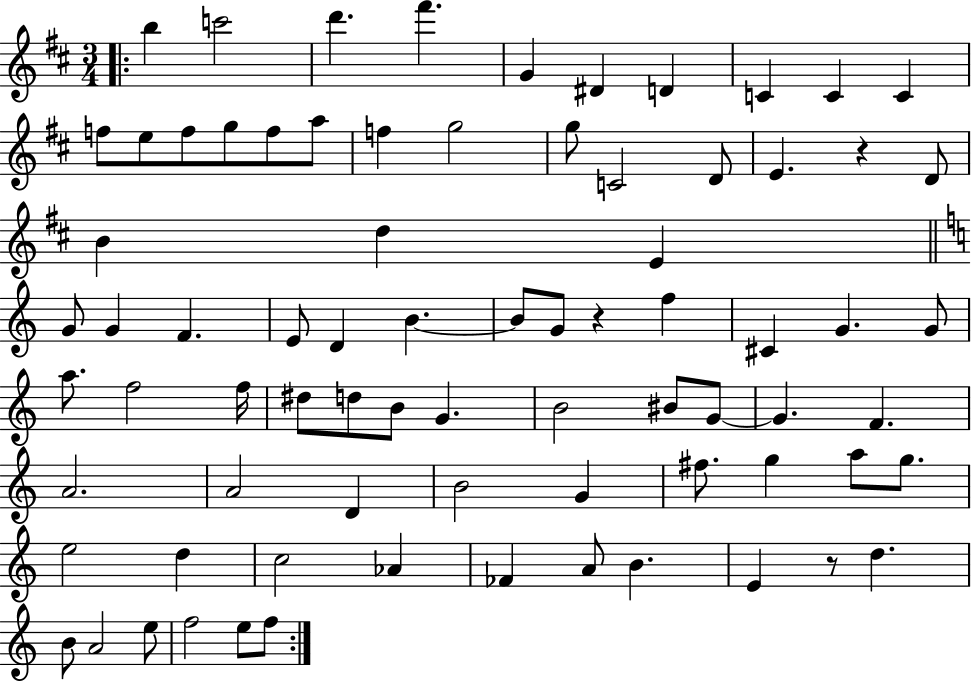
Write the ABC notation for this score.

X:1
T:
M:3/4
L:1/8
K:D
|: b2 =c'4 | d'3 f'3 | G2 ^D2 =D2 | =C2 =C2 =C2 |
=f e =f g =f a | =f2 g4 | g =C4 D | E3 z2 D |
B2 d2 E2 ||
K:C
G G2 F3 | E D2 B3- | B G z2 f2 | ^C2 G3 G |
a3/2 f4 f/2 | ^d =d B G3 | B4 ^B G- | G3 F3 |
A6 | A4 D2 | B4 G2 | ^f3/2 g2 a g3/2 |
e4 d2 | c4 _A2 | _F2 A B3 | E2 z d3 |
B A4 e | f4 e f :|